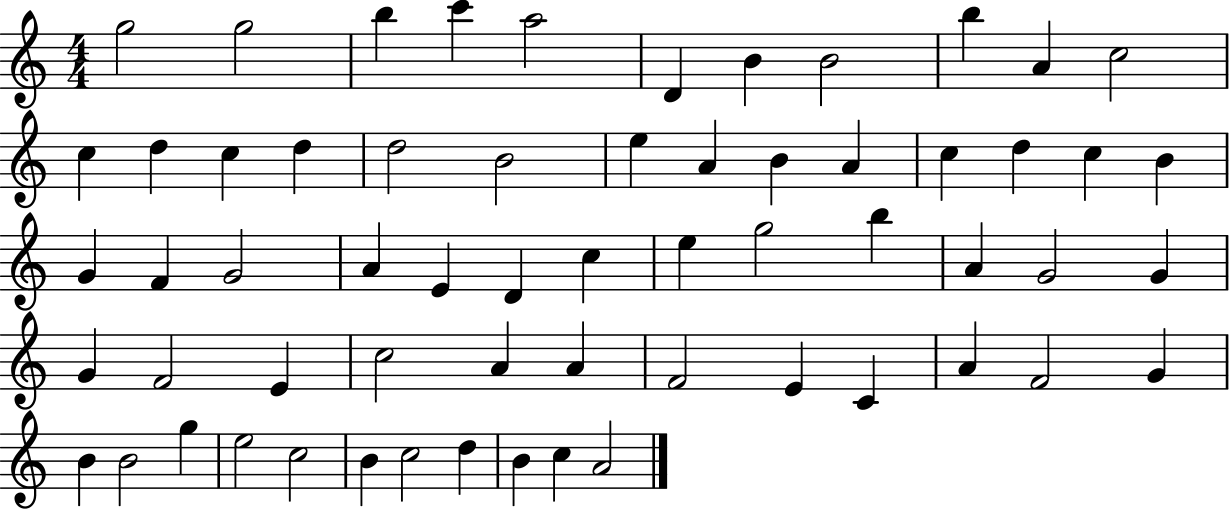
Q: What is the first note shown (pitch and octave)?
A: G5